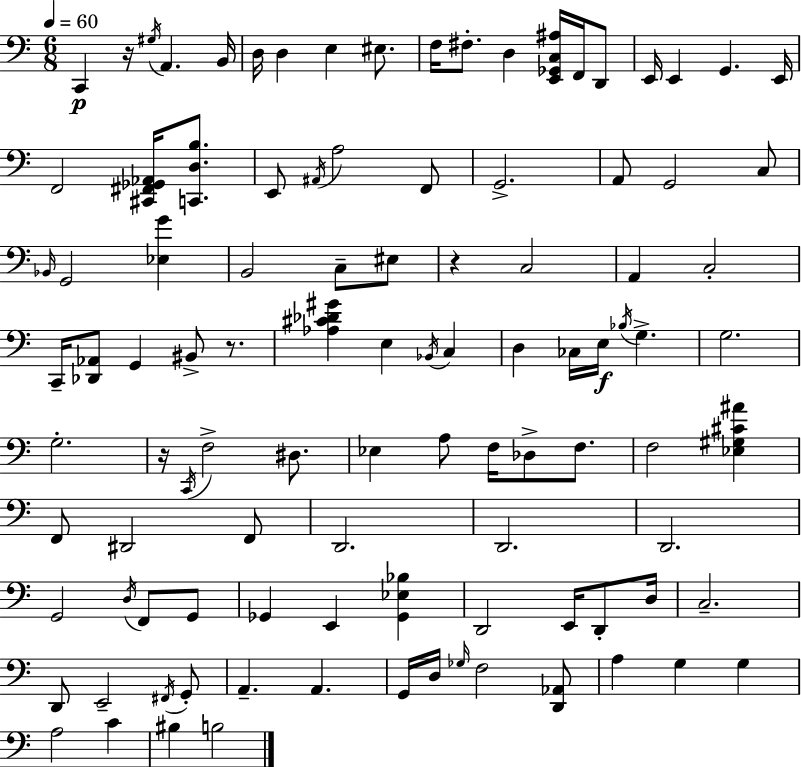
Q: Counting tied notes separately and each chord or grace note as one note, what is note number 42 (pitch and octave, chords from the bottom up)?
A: B#2